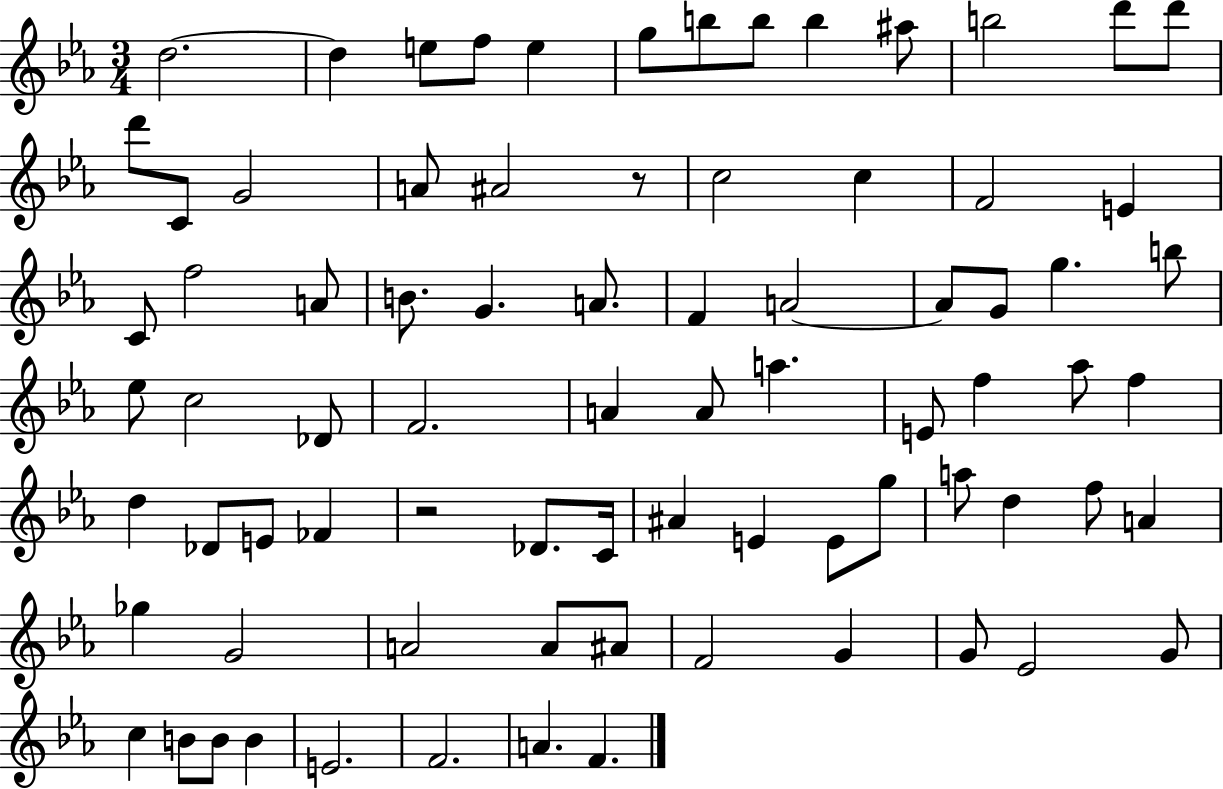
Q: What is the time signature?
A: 3/4